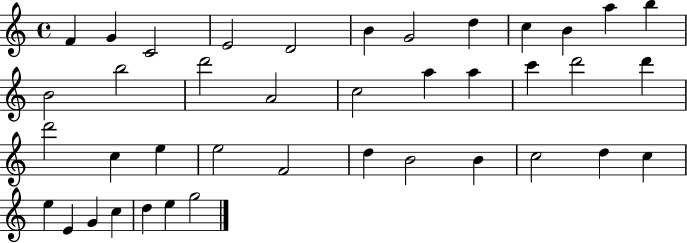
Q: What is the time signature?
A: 4/4